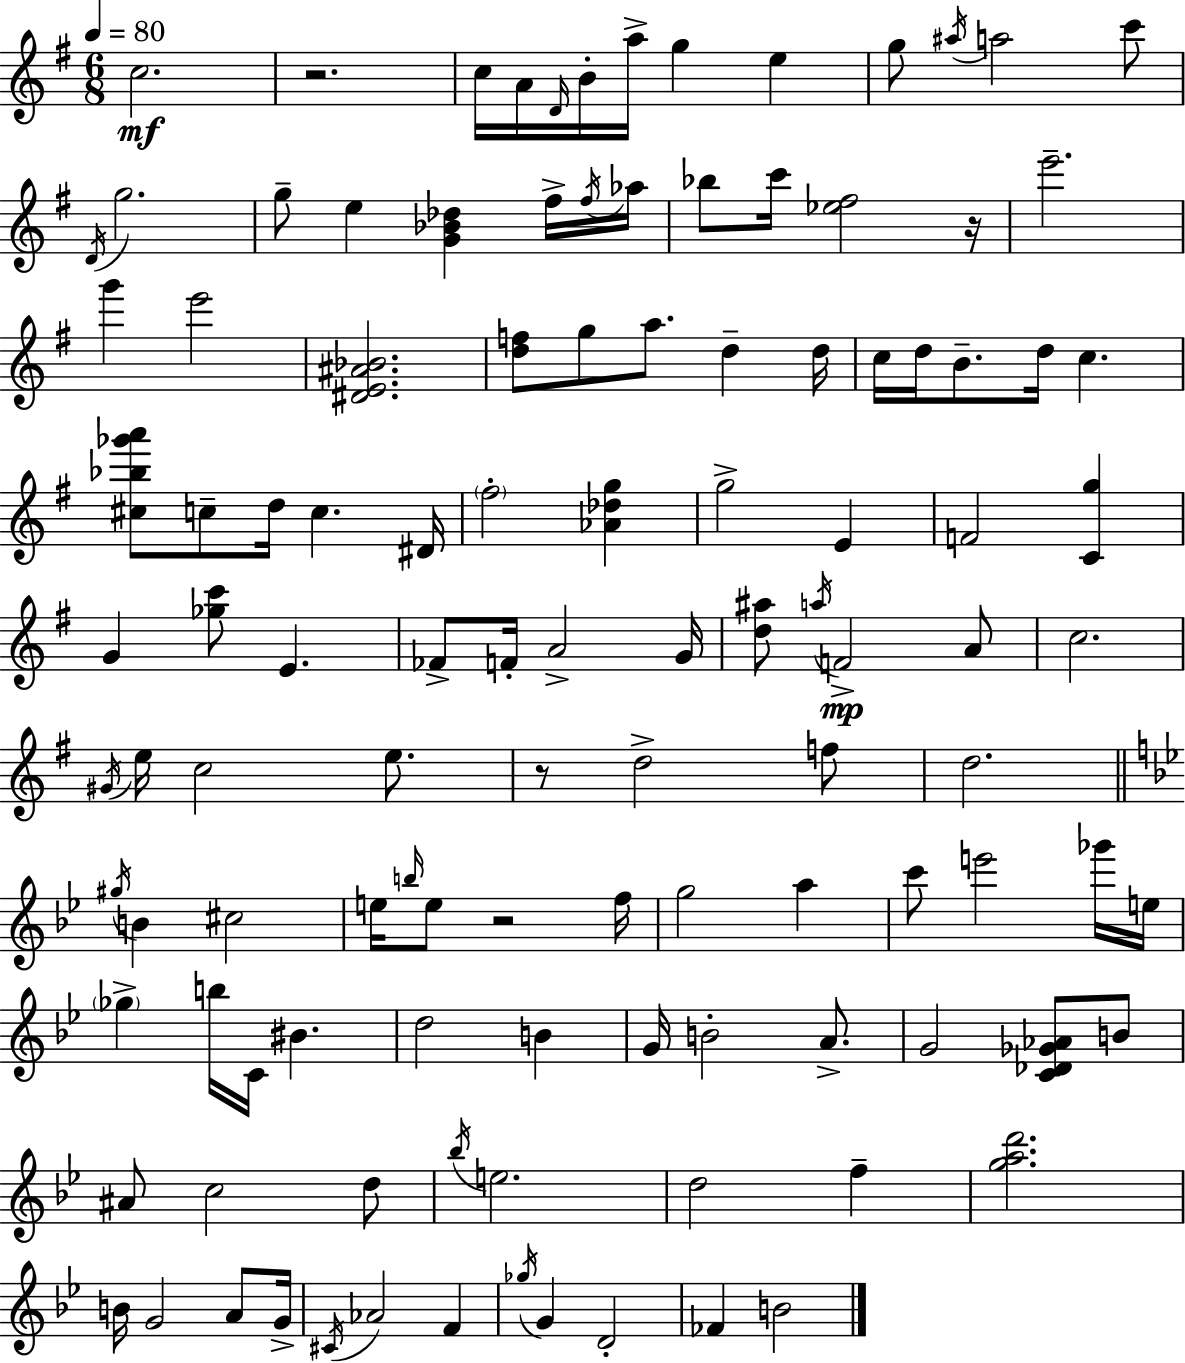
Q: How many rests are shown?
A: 4